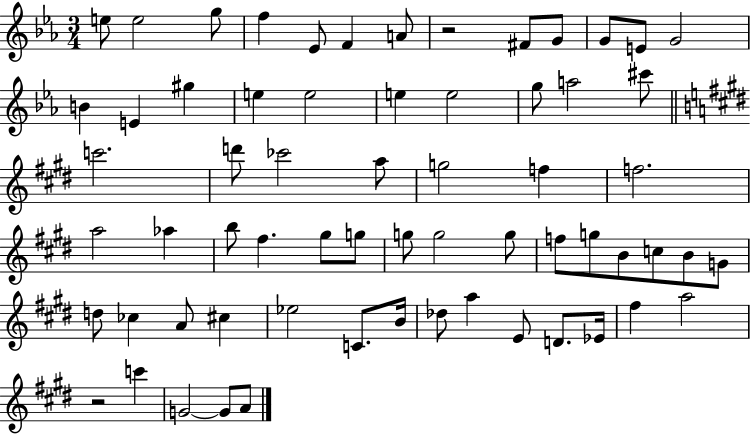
{
  \clef treble
  \numericTimeSignature
  \time 3/4
  \key ees \major
  e''8 e''2 g''8 | f''4 ees'8 f'4 a'8 | r2 fis'8 g'8 | g'8 e'8 g'2 | \break b'4 e'4 gis''4 | e''4 e''2 | e''4 e''2 | g''8 a''2 cis'''8 | \break \bar "||" \break \key e \major c'''2. | d'''8 ces'''2 a''8 | g''2 f''4 | f''2. | \break a''2 aes''4 | b''8 fis''4. gis''8 g''8 | g''8 g''2 g''8 | f''8 g''8 b'8 c''8 b'8 g'8 | \break d''8 ces''4 a'8 cis''4 | ees''2 c'8. b'16 | des''8 a''4 e'8 d'8. ees'16 | fis''4 a''2 | \break r2 c'''4 | g'2~ g'8 a'8 | \bar "|."
}